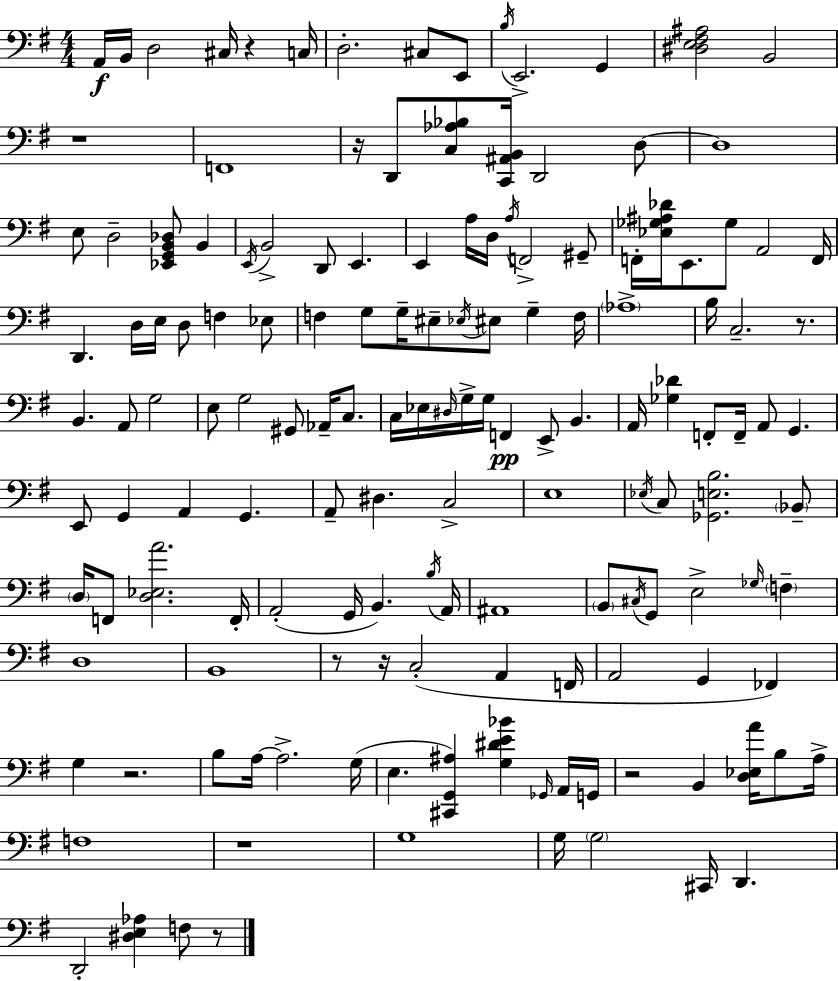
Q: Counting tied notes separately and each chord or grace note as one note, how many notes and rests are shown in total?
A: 149